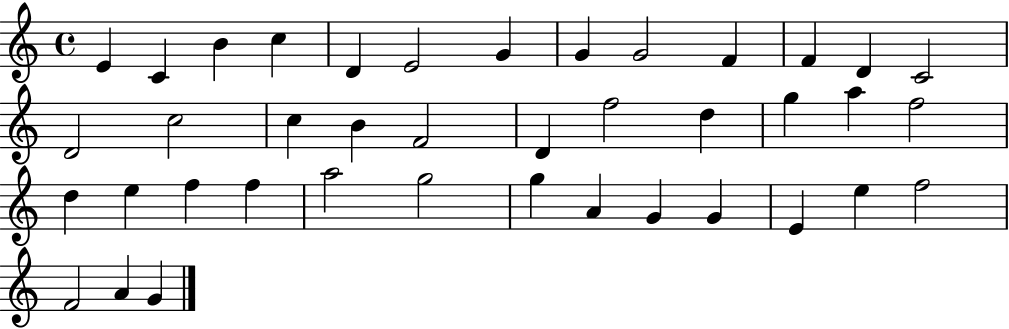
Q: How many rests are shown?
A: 0